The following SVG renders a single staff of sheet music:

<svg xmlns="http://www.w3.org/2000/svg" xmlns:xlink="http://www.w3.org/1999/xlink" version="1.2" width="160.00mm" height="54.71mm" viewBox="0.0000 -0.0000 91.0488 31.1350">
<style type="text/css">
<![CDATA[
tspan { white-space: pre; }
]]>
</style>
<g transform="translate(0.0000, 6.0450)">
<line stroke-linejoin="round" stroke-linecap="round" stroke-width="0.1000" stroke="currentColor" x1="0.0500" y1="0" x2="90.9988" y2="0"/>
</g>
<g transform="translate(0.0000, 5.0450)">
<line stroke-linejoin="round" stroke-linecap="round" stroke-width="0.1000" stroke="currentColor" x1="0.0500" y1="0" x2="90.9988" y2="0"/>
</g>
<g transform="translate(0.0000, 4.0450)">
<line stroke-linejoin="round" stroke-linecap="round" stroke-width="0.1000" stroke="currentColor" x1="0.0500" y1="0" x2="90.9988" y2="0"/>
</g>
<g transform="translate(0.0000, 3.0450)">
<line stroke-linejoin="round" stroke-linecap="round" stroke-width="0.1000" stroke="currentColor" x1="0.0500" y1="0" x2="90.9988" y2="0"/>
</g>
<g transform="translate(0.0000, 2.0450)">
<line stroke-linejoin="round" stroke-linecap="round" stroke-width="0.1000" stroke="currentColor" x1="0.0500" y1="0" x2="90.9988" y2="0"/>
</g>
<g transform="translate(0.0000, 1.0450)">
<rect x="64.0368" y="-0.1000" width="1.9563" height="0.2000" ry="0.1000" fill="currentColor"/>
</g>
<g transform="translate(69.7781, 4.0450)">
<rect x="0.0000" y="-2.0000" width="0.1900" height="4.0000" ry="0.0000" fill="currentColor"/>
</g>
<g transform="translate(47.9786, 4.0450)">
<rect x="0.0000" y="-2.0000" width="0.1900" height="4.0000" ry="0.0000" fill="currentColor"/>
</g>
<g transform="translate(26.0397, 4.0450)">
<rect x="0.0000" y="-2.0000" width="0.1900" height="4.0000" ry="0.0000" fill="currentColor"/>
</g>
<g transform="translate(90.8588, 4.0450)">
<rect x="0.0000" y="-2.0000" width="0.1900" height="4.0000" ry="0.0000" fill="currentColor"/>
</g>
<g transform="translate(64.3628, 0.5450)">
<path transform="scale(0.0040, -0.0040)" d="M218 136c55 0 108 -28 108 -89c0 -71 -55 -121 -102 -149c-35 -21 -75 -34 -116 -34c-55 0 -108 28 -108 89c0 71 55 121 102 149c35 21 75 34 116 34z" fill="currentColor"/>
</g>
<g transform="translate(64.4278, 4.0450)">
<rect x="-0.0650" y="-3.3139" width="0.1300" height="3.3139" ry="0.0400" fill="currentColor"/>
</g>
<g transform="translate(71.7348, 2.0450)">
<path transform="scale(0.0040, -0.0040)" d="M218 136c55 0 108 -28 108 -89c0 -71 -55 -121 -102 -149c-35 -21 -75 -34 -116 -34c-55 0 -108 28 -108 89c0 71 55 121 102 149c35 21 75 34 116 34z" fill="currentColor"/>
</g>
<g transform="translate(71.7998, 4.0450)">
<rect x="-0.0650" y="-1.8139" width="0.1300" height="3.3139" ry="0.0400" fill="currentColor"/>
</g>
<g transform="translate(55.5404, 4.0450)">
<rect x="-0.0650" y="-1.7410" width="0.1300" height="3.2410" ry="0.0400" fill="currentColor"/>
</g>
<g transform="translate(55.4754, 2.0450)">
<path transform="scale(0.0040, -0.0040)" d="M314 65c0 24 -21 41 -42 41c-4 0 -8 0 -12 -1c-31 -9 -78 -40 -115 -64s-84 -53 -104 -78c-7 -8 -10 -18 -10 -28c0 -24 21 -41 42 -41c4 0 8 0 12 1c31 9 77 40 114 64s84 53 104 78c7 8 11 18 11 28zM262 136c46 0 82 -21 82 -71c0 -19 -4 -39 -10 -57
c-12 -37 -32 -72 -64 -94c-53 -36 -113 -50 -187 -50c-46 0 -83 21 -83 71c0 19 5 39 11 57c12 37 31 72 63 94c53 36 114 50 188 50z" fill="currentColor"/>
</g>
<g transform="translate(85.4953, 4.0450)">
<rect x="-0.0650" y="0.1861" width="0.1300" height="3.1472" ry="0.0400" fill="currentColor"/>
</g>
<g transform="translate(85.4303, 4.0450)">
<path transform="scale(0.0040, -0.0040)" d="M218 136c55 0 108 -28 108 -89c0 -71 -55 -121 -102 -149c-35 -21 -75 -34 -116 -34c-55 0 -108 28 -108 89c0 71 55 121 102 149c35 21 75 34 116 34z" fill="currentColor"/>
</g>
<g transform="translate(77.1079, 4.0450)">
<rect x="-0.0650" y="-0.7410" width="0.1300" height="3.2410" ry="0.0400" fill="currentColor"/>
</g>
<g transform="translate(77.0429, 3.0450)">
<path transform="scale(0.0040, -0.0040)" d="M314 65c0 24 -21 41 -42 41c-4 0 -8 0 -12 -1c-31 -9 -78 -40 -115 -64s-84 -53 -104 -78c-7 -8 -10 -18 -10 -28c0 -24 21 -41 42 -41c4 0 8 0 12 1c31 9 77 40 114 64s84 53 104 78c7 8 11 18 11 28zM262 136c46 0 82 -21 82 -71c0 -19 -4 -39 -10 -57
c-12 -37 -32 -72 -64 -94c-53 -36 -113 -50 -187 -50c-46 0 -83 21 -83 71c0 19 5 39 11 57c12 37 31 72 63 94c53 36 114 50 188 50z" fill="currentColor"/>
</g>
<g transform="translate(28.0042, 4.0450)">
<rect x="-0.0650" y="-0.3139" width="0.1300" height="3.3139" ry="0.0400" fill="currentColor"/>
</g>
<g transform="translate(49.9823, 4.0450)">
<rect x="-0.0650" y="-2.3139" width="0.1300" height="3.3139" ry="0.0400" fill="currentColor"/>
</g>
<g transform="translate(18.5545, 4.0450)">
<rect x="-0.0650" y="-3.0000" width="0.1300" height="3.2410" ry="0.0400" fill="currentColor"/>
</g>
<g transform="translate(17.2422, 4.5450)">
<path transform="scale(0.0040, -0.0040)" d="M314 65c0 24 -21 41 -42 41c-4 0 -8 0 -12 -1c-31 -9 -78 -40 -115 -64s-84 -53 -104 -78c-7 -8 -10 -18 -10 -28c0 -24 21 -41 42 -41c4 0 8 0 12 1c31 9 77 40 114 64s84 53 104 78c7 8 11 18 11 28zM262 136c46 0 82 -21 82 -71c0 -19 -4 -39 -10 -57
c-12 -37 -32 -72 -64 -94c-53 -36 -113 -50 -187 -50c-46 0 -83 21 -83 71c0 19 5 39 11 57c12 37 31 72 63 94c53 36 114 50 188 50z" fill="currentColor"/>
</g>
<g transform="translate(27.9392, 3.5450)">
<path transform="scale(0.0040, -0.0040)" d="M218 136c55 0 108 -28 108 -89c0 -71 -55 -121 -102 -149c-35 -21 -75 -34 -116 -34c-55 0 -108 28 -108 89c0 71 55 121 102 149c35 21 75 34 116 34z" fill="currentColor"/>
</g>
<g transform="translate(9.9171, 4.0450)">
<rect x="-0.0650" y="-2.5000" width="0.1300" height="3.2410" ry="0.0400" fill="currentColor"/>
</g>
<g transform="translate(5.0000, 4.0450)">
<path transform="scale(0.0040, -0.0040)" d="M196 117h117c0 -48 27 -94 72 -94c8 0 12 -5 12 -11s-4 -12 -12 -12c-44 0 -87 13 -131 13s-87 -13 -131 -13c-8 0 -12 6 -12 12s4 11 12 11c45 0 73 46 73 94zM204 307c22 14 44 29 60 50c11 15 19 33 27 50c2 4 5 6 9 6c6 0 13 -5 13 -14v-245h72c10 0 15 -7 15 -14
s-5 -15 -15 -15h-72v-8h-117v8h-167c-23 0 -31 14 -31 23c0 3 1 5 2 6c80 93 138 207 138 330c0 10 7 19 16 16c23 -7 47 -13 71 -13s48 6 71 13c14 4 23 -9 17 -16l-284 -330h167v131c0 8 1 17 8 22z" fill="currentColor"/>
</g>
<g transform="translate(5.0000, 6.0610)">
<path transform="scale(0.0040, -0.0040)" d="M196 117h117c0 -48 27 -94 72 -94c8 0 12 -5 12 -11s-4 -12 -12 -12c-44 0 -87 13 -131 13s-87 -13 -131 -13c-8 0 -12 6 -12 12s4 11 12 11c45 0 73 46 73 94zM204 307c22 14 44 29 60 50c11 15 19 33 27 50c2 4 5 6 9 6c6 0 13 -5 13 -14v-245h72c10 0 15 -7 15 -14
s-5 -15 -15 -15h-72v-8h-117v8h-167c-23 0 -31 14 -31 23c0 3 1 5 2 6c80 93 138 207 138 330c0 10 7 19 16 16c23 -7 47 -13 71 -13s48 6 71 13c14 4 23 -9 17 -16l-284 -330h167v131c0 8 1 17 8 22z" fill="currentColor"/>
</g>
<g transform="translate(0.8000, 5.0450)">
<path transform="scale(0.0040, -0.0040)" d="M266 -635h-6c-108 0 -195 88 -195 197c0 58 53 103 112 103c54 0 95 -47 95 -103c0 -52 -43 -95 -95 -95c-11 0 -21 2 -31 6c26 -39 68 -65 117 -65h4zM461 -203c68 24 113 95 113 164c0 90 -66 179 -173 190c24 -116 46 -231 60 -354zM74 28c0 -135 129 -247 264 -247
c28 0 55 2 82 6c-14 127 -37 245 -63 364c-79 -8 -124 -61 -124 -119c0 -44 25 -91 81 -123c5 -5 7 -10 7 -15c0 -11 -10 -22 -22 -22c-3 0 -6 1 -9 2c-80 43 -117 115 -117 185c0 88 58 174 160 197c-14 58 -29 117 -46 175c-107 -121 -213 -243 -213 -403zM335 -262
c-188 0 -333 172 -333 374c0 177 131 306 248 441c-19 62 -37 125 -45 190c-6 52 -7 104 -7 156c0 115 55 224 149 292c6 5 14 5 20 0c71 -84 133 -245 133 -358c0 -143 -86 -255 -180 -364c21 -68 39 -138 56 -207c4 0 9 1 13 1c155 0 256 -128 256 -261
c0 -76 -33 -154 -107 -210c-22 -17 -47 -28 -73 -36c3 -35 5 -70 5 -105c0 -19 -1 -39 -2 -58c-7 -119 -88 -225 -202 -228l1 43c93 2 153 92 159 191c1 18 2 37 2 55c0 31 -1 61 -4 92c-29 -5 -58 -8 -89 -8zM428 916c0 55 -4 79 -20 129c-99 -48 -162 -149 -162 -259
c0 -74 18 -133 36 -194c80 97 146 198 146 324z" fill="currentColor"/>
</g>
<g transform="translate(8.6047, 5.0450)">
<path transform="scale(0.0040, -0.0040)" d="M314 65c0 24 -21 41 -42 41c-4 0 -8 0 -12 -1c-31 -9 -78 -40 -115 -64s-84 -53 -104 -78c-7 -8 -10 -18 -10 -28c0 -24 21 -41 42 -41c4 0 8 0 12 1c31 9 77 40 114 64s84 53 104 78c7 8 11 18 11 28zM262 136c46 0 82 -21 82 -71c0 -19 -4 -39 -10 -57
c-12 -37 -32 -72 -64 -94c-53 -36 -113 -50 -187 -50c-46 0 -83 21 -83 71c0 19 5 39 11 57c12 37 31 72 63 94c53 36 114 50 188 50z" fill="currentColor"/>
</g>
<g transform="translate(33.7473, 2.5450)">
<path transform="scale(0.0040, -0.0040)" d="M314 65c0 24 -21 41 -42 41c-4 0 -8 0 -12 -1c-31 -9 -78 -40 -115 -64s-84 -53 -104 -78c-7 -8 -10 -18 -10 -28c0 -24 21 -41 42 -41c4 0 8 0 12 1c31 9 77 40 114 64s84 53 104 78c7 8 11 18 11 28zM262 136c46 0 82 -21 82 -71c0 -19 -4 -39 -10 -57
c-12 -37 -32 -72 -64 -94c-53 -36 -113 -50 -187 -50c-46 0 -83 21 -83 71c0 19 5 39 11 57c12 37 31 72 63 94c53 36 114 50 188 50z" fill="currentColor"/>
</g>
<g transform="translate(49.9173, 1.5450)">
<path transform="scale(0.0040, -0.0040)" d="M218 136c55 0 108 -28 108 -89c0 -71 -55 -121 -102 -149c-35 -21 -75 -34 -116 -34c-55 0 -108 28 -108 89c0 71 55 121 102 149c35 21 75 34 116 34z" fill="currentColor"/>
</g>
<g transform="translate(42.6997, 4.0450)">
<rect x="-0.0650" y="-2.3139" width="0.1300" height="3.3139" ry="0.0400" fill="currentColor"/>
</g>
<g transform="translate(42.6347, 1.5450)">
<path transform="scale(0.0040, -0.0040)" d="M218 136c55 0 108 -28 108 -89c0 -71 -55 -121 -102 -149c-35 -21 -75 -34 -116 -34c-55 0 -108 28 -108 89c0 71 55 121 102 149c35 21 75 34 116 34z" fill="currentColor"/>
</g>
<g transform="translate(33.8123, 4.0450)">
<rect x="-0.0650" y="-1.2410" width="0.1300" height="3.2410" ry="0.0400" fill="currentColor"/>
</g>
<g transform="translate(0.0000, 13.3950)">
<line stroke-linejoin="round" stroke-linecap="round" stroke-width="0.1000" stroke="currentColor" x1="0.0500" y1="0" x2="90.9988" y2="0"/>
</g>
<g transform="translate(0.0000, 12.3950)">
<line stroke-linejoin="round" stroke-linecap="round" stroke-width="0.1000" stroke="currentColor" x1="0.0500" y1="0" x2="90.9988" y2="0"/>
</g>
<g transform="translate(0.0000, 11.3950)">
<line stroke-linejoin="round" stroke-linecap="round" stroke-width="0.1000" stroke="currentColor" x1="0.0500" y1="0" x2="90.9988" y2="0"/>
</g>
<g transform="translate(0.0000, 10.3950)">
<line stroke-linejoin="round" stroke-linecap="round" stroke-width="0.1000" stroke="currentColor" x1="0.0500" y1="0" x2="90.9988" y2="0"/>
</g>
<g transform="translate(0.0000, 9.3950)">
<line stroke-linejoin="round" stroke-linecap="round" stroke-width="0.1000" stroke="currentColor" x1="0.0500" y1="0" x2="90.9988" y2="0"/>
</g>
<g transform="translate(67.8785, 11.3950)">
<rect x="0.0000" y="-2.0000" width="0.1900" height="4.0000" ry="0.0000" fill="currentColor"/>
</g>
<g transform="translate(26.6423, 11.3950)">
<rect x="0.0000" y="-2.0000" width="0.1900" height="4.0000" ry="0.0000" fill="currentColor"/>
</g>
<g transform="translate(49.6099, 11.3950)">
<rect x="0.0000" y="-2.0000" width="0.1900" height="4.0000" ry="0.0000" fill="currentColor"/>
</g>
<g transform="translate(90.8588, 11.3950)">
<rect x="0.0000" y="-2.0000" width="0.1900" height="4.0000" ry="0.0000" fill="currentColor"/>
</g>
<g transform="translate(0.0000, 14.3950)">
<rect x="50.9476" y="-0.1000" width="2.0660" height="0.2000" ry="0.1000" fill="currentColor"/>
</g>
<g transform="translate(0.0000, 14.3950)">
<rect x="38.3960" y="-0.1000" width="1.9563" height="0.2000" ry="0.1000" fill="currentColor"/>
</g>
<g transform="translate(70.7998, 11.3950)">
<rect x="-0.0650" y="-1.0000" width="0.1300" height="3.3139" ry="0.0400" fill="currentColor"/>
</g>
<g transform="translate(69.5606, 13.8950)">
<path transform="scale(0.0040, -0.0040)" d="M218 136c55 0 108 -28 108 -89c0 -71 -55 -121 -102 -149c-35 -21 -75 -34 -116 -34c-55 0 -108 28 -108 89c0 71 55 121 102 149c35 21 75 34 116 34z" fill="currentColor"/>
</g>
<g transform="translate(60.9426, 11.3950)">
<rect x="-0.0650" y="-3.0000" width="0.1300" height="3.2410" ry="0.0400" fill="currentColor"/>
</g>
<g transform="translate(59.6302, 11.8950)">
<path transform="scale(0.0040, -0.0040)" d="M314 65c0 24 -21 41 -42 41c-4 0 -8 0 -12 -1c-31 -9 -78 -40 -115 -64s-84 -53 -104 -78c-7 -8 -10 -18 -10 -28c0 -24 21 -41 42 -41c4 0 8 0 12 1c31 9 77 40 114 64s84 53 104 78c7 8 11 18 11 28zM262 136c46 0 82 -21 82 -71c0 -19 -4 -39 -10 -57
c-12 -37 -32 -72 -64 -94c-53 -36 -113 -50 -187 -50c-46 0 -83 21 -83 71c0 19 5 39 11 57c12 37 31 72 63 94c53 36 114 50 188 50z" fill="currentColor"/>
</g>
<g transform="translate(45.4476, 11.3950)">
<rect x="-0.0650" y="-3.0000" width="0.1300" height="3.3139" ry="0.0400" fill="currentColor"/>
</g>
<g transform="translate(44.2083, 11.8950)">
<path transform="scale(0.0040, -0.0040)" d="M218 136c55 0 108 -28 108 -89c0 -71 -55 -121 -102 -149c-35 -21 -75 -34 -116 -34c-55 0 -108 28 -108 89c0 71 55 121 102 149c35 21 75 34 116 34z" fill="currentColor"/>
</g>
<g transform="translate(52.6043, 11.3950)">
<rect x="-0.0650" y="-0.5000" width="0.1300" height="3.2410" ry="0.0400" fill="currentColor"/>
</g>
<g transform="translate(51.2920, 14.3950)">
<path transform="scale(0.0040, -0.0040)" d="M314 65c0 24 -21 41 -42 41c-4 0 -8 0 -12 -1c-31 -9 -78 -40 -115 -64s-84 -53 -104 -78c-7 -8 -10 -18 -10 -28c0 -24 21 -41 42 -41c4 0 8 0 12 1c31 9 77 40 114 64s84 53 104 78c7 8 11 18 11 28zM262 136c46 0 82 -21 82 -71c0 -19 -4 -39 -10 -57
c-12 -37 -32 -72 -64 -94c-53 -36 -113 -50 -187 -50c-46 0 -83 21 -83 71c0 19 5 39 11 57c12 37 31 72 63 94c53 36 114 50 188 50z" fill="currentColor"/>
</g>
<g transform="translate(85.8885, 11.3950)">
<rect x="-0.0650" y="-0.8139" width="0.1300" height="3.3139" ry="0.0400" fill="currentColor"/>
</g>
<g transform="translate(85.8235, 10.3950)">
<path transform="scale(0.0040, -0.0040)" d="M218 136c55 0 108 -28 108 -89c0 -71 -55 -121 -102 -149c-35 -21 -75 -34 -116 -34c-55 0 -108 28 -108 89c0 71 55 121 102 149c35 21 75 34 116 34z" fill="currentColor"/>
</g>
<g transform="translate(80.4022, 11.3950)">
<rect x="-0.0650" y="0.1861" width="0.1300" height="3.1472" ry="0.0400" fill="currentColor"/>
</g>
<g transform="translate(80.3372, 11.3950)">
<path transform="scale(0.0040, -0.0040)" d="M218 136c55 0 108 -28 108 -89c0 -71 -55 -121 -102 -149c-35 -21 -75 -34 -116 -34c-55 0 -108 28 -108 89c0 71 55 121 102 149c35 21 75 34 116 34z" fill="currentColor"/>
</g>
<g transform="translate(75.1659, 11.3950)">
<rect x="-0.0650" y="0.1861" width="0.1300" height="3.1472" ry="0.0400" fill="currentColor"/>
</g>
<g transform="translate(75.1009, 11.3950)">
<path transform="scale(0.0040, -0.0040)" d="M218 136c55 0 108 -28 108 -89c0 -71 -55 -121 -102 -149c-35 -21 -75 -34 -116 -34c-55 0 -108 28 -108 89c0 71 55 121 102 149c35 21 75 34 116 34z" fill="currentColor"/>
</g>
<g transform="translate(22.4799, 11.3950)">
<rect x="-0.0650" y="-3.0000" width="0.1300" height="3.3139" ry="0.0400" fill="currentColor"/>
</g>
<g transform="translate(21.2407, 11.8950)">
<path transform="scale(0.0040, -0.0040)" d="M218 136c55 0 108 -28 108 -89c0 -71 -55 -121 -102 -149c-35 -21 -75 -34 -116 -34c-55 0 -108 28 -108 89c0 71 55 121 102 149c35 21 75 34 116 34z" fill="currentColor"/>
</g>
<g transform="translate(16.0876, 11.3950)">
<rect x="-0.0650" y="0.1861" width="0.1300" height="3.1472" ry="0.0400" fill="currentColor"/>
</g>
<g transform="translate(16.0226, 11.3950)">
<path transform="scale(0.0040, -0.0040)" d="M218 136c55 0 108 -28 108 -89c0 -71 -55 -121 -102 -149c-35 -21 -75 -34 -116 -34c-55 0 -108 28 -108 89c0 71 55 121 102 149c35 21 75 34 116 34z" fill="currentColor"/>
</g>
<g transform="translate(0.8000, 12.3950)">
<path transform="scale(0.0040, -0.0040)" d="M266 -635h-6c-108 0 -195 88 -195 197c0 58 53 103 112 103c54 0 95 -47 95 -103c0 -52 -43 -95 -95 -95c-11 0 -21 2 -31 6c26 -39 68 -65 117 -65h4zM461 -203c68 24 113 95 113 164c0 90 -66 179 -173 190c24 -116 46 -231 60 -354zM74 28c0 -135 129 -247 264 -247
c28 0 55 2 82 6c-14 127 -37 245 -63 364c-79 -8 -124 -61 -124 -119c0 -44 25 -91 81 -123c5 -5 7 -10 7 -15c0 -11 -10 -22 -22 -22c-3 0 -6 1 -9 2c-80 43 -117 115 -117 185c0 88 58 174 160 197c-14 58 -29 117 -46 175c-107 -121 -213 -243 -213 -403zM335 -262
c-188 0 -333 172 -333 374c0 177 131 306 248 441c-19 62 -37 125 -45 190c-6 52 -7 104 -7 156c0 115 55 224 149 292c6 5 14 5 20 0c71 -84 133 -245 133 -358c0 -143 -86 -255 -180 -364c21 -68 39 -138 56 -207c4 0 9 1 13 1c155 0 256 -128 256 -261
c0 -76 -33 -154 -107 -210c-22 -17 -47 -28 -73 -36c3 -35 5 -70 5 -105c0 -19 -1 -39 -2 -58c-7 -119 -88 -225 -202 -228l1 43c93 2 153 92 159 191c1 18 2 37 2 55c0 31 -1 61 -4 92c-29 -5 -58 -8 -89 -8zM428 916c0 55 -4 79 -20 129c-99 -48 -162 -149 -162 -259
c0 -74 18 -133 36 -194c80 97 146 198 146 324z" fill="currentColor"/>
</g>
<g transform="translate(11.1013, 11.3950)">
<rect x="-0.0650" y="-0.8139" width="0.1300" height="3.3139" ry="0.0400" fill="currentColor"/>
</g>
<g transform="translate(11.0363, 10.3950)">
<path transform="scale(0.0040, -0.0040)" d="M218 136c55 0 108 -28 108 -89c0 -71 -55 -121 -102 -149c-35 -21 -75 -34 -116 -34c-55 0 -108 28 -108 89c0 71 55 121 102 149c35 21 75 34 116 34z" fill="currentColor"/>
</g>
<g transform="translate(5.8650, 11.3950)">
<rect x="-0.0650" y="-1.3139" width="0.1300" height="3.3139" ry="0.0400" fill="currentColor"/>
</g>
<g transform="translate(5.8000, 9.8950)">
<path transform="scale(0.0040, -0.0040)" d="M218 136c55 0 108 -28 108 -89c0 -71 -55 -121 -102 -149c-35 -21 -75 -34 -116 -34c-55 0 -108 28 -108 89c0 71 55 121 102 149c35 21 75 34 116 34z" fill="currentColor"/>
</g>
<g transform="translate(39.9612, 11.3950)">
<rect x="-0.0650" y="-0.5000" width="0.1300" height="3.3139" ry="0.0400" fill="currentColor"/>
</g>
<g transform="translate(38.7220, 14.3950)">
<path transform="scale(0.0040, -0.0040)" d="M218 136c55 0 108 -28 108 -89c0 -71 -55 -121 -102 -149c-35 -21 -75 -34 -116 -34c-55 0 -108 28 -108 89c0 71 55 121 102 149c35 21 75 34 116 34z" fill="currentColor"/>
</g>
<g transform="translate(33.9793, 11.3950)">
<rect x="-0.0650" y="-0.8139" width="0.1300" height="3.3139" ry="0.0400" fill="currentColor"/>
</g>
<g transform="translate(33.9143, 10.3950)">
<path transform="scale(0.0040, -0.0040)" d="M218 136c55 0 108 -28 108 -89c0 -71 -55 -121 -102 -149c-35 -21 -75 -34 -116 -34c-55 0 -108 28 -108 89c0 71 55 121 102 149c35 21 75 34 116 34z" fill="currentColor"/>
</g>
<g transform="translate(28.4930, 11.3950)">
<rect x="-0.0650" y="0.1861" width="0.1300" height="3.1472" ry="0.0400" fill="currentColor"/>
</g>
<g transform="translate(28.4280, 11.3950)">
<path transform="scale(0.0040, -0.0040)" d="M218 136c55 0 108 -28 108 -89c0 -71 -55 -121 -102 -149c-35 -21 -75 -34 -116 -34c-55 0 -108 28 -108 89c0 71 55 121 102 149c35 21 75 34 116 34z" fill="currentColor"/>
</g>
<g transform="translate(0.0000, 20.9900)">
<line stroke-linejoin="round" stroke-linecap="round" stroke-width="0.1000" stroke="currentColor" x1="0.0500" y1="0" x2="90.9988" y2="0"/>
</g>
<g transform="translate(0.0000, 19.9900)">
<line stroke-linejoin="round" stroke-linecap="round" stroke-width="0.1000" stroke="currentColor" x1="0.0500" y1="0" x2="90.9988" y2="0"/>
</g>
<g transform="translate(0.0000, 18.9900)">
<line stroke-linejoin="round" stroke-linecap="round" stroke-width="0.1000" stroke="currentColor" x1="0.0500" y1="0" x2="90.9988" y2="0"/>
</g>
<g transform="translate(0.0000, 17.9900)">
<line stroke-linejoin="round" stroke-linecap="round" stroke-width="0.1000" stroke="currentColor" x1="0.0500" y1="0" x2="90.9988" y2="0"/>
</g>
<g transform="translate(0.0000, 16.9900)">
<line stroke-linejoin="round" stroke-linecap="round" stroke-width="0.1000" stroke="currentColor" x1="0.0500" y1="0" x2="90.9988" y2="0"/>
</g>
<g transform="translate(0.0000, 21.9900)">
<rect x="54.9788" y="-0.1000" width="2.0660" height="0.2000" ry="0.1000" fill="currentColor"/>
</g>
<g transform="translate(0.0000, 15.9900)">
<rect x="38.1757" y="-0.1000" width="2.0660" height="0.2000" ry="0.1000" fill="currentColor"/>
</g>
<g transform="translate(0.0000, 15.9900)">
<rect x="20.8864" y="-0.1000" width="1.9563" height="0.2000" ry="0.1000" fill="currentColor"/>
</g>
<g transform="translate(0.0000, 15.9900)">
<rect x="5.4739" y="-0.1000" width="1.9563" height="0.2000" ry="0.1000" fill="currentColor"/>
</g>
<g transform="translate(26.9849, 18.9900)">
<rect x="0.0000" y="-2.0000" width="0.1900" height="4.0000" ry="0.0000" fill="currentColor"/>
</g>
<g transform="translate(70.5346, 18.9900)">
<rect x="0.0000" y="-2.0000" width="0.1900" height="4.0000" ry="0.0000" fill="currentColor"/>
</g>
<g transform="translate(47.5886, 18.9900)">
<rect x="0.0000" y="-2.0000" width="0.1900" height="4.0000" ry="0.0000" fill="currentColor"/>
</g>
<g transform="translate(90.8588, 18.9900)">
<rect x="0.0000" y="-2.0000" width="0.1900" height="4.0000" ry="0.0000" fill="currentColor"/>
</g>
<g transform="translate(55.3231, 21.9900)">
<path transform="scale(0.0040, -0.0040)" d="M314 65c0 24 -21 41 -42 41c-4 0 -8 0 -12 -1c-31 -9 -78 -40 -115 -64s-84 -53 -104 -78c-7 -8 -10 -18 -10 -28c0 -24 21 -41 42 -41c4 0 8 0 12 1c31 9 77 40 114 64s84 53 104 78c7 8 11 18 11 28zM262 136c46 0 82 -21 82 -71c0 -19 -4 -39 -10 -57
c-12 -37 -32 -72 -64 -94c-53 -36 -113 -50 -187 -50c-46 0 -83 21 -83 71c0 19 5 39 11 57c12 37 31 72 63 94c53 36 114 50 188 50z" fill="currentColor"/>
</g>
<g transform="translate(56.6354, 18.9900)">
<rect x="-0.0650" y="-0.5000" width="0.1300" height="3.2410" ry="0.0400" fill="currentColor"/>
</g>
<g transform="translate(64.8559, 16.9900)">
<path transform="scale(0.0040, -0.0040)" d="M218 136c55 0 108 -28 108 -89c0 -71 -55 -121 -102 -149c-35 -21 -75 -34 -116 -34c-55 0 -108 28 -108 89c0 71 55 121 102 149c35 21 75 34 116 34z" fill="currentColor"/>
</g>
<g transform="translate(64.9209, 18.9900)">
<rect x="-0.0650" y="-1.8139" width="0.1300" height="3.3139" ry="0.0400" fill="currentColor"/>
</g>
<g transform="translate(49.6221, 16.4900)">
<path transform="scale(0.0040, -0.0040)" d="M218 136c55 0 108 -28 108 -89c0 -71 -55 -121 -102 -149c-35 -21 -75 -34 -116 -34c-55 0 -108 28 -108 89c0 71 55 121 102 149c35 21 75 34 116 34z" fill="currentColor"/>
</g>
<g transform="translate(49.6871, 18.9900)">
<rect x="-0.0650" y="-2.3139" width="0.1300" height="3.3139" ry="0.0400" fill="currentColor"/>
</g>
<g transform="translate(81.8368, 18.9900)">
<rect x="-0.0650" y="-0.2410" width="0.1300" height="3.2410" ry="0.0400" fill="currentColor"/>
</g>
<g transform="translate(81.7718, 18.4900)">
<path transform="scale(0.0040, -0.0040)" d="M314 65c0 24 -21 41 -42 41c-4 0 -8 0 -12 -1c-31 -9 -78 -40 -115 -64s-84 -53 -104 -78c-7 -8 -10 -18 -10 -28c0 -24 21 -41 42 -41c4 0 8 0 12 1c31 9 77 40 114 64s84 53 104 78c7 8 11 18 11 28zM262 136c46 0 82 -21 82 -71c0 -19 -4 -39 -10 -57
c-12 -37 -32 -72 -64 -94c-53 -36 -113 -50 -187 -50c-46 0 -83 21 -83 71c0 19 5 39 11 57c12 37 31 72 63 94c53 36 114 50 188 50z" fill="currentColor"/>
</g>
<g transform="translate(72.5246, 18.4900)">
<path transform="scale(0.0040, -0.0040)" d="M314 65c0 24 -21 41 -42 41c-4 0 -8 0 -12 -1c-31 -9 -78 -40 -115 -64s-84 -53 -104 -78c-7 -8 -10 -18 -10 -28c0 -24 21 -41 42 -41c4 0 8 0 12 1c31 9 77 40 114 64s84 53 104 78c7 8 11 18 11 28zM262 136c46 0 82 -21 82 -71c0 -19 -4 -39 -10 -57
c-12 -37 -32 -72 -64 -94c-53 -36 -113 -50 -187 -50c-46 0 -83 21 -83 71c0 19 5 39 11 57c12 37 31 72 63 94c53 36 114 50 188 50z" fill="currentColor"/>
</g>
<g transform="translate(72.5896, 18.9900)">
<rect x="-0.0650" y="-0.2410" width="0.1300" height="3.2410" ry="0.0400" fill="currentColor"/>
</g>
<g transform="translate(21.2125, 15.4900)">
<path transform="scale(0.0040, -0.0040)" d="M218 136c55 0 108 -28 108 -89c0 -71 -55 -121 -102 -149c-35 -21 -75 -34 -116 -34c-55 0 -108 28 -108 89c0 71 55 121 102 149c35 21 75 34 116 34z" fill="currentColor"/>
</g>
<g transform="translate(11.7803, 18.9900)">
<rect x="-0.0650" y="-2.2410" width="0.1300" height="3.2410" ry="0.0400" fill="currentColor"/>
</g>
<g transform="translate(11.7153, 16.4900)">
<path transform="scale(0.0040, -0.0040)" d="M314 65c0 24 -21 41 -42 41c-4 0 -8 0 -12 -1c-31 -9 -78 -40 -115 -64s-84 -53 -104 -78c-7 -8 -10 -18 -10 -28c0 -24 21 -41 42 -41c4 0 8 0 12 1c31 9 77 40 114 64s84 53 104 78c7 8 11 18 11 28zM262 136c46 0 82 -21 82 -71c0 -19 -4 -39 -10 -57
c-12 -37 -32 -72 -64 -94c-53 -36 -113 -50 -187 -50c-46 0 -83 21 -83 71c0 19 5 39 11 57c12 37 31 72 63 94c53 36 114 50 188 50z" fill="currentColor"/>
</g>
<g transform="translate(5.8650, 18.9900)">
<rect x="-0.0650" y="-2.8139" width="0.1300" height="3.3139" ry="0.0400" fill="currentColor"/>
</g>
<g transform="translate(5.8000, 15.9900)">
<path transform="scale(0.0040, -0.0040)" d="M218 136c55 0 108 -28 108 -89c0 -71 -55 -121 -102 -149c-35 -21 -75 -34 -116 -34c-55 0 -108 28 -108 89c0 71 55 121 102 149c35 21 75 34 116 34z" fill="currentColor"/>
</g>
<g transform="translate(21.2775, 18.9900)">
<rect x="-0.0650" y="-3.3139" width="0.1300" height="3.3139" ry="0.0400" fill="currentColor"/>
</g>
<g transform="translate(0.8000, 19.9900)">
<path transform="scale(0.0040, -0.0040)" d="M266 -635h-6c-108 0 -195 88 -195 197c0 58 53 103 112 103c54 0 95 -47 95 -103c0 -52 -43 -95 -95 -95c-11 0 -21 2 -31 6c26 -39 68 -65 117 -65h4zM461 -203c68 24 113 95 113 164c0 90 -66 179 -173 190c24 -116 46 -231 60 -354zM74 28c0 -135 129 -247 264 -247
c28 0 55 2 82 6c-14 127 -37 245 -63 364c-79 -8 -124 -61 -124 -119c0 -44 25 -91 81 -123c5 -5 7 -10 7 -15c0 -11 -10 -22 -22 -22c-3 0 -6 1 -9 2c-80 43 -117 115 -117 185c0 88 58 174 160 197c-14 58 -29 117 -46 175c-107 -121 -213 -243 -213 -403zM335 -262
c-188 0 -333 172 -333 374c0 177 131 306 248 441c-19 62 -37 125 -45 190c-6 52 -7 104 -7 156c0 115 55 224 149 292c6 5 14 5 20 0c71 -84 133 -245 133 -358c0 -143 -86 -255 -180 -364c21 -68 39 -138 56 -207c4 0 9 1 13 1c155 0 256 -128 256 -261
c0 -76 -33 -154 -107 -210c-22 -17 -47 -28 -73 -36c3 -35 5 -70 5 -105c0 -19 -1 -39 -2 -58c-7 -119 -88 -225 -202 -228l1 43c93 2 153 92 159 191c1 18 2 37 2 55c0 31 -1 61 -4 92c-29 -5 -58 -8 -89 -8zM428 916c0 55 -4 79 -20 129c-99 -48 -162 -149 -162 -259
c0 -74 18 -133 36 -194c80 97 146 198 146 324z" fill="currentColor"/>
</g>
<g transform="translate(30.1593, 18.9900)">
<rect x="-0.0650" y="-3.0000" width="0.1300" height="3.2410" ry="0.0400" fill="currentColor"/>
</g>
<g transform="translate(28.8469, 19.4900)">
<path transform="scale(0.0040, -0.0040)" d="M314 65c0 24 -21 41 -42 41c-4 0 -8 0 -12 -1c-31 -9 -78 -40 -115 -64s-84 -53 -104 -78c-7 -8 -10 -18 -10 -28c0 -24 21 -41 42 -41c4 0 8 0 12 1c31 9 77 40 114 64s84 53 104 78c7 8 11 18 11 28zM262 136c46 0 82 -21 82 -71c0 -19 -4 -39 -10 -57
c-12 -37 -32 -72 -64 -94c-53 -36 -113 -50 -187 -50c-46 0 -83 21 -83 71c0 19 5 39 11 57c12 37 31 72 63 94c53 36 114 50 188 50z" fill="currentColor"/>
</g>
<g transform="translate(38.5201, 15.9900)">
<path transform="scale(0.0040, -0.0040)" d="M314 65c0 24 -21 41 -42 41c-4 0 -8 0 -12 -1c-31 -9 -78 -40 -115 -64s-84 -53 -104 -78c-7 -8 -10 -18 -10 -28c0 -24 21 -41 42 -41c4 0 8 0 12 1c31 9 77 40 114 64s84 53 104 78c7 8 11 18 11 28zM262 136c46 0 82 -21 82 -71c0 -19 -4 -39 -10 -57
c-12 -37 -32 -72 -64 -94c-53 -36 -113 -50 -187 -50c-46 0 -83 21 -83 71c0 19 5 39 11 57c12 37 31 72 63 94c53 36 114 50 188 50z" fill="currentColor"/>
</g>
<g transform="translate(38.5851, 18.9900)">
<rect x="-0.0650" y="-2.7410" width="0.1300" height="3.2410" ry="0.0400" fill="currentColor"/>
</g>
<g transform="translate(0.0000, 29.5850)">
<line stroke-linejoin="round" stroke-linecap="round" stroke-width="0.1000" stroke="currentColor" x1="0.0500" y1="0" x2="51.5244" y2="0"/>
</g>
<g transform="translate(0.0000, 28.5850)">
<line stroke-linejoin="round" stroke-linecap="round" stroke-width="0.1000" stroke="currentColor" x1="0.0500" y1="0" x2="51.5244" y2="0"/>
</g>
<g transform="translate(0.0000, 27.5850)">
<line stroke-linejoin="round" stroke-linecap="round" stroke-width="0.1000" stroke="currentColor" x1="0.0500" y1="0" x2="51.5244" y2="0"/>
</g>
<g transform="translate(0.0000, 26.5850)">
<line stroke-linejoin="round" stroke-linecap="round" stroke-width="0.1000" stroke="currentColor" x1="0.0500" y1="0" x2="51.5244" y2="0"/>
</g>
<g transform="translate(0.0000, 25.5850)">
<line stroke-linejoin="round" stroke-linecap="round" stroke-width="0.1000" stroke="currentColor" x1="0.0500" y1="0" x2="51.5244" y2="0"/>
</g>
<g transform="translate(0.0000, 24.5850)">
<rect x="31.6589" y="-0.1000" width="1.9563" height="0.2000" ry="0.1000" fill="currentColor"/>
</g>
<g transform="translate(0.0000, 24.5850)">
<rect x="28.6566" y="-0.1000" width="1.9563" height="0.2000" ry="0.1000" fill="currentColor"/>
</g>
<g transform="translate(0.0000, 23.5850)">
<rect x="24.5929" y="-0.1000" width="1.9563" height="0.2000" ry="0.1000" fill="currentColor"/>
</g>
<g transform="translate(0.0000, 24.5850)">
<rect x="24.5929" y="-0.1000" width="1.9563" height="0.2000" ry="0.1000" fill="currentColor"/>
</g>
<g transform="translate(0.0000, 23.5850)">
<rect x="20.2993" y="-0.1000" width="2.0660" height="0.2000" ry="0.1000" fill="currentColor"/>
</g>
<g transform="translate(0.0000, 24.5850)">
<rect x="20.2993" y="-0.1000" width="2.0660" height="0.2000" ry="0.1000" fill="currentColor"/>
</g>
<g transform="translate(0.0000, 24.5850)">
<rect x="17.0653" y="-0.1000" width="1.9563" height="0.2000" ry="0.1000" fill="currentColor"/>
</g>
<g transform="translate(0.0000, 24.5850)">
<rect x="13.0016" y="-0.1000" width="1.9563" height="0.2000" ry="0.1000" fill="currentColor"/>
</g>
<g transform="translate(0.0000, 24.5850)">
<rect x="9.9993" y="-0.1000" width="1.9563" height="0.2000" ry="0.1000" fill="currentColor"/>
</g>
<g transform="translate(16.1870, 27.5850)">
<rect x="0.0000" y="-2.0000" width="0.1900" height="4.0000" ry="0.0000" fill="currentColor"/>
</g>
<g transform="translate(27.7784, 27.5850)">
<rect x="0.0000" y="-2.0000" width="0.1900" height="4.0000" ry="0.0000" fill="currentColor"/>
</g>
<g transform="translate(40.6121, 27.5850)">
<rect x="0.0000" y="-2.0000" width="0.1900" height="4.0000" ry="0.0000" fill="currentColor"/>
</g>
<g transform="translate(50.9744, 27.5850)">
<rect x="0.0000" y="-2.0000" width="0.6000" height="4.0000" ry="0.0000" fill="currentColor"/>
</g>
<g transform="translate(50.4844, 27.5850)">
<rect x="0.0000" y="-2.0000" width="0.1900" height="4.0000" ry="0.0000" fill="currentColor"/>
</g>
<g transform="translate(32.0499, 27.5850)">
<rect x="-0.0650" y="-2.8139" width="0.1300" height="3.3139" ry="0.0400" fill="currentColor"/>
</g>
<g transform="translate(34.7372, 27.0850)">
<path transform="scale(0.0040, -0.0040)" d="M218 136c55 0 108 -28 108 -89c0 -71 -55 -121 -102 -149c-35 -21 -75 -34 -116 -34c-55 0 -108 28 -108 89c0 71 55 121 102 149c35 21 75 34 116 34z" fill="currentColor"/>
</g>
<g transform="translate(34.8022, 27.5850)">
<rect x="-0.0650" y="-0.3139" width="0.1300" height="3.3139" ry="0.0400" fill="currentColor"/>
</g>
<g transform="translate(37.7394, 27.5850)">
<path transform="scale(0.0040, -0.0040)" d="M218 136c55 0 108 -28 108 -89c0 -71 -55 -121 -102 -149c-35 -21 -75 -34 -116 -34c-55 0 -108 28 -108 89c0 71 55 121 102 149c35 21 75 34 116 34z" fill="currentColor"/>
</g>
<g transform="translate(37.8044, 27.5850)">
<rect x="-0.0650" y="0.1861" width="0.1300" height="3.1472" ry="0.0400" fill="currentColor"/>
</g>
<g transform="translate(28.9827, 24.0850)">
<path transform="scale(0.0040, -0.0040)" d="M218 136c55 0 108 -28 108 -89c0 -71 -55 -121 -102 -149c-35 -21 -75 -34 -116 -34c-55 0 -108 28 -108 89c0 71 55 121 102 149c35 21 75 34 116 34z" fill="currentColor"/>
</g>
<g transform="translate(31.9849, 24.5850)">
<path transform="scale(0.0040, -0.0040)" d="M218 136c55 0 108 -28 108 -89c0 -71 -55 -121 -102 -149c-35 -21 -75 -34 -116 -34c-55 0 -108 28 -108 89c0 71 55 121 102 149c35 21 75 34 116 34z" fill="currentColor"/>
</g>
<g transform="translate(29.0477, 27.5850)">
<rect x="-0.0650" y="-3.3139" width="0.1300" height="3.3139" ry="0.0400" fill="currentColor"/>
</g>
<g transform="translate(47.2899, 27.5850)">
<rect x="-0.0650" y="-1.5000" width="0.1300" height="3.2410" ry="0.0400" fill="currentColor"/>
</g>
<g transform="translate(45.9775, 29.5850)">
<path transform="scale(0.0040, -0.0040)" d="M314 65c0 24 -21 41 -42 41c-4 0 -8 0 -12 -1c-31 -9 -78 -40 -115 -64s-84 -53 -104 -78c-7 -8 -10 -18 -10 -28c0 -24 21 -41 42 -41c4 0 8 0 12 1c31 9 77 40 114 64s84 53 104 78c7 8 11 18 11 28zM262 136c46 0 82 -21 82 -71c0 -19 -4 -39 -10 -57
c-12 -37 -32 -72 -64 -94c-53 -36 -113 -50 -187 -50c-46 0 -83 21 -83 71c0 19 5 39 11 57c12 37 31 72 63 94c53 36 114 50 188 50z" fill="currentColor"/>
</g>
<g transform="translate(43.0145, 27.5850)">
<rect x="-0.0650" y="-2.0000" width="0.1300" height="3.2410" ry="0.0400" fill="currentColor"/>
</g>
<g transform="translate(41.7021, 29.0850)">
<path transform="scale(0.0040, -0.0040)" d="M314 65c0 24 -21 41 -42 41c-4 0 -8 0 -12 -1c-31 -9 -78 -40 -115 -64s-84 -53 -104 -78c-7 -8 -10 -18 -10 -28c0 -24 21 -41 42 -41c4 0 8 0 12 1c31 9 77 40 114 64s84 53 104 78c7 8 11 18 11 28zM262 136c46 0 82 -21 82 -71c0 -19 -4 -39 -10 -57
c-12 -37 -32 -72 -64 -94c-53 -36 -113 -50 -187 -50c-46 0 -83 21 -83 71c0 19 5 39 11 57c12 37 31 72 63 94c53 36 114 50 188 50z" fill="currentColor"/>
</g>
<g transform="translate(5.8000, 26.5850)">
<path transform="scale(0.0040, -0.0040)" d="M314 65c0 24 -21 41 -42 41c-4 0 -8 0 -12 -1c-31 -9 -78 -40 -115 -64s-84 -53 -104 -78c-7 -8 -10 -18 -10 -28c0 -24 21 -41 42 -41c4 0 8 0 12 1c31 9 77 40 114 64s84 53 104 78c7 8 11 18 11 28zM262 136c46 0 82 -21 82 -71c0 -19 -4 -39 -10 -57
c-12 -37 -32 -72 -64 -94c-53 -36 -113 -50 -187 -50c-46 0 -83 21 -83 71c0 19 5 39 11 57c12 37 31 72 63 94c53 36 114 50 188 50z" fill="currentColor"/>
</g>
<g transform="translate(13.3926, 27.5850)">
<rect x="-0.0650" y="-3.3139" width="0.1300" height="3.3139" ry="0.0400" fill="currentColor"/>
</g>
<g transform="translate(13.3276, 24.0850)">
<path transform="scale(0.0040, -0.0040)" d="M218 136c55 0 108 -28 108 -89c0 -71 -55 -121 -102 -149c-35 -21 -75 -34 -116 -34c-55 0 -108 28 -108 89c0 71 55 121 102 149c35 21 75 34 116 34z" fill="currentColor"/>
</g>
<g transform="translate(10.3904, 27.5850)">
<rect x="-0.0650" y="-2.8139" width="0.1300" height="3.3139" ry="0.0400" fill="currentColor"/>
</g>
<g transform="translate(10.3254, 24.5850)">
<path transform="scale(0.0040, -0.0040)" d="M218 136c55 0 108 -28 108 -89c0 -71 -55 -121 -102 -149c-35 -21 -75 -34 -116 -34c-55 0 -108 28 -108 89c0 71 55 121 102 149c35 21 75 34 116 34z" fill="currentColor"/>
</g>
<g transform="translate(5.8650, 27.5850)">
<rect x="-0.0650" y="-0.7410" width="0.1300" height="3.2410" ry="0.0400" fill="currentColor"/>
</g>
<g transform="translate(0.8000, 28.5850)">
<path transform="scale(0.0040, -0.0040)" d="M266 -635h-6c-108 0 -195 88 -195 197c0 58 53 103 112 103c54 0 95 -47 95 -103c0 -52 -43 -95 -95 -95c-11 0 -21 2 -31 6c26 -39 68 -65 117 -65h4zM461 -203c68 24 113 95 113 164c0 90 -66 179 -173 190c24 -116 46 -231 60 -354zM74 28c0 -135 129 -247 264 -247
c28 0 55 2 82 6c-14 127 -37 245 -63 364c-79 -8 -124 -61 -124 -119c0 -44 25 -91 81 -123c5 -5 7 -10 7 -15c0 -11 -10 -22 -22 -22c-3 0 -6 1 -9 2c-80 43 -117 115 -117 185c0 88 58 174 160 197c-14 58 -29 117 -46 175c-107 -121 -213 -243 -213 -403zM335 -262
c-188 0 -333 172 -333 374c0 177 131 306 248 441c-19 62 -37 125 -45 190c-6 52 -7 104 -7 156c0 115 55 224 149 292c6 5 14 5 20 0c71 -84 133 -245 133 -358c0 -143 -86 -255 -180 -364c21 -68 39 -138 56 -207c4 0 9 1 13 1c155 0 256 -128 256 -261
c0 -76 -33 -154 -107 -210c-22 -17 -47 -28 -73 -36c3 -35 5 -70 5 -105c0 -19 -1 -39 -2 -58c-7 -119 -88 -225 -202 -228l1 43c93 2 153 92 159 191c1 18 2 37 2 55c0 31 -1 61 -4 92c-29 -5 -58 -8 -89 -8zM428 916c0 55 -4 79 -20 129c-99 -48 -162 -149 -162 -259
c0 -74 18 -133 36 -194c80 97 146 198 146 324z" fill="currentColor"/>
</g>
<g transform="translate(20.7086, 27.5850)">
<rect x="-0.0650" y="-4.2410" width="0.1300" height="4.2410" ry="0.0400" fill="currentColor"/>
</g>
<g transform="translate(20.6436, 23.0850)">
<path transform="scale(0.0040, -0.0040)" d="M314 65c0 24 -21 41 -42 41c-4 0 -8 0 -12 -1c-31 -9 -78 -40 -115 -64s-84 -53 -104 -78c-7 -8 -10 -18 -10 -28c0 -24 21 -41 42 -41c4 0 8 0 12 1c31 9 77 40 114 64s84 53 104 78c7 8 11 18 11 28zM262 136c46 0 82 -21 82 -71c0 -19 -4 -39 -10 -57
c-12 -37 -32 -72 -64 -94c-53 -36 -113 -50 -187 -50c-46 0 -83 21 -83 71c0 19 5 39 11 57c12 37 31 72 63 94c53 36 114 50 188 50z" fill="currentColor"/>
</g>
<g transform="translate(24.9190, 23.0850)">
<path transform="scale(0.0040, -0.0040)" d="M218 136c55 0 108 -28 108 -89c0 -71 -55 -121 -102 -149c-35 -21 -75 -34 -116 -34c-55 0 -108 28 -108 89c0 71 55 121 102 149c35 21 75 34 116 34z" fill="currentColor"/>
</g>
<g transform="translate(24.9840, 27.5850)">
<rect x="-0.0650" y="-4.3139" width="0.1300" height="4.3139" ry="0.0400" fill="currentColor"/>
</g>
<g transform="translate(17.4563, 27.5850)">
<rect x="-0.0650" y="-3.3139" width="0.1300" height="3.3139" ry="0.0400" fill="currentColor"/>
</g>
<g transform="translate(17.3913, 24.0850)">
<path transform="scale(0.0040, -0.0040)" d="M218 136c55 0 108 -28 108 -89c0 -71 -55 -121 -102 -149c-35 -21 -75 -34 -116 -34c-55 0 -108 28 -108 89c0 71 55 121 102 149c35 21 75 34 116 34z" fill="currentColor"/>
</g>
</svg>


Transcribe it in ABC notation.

X:1
T:
M:4/4
L:1/8
K:C
G4 A4 | c2 e4 g2 | g2 f4 b2 | f2 d4 B2 |
e2 d2 B2 A2 | B2 d2 C2 A2 | C4 A4 | D2 B2 B2 d2 |
a2 g4 b2 | A4 a4 | g2 C4 f2 | c4 c4 |
d4 a2 b2 | b2 d'4 d'2 | b2 a2 c2 B2 | F4 E4 |]